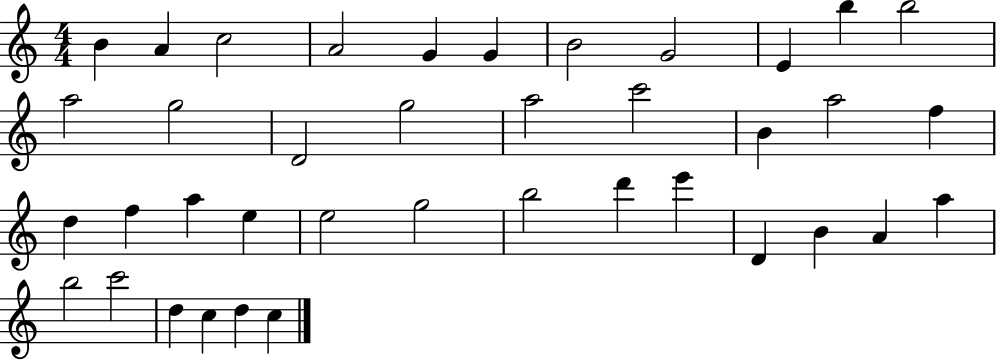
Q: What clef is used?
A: treble